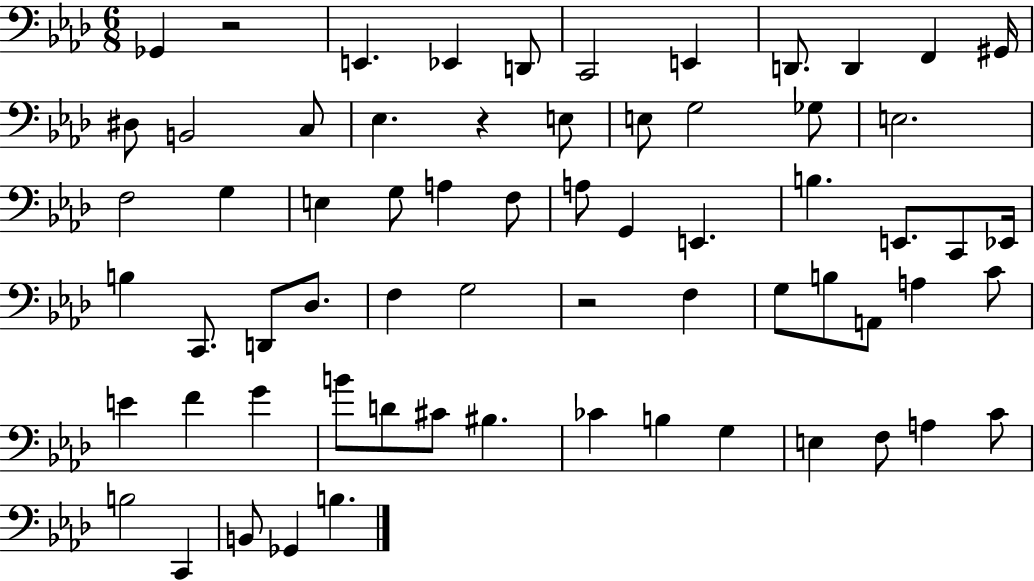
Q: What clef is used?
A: bass